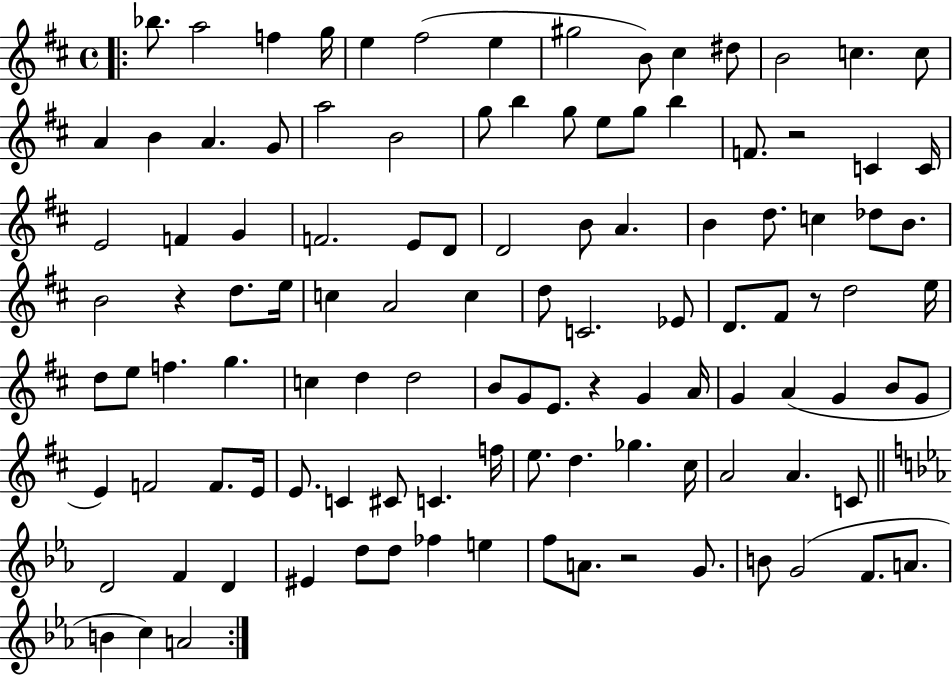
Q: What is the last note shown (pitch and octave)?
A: A4